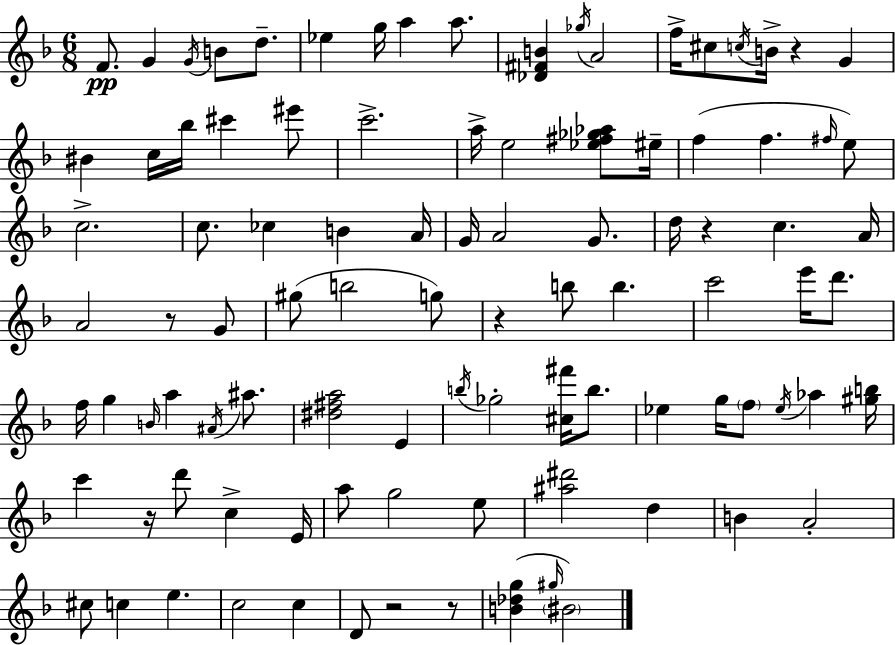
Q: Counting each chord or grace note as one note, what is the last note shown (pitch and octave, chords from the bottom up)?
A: B#4